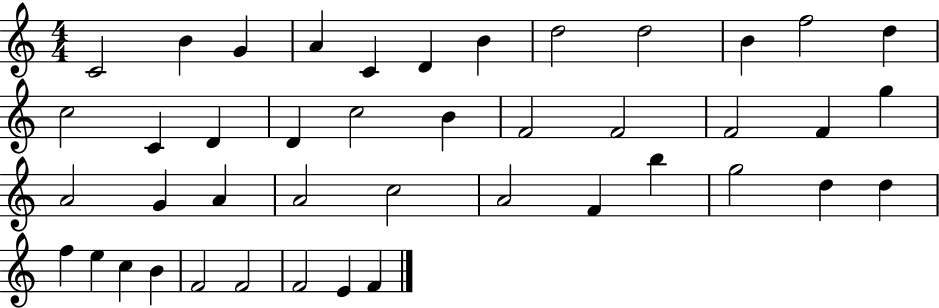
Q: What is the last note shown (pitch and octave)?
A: F4